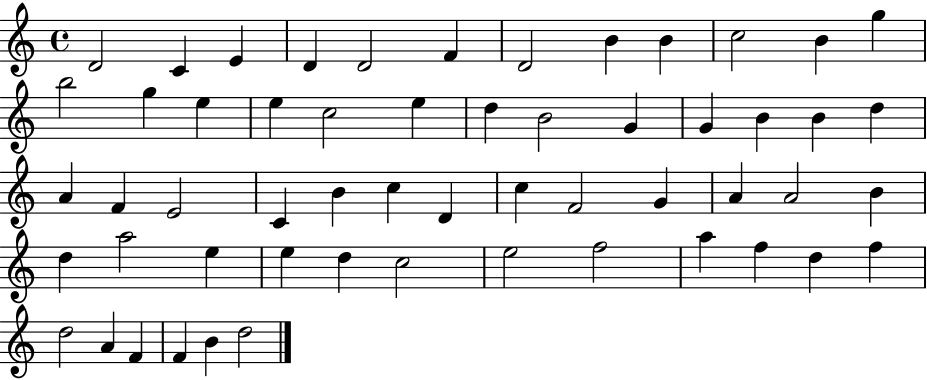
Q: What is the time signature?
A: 4/4